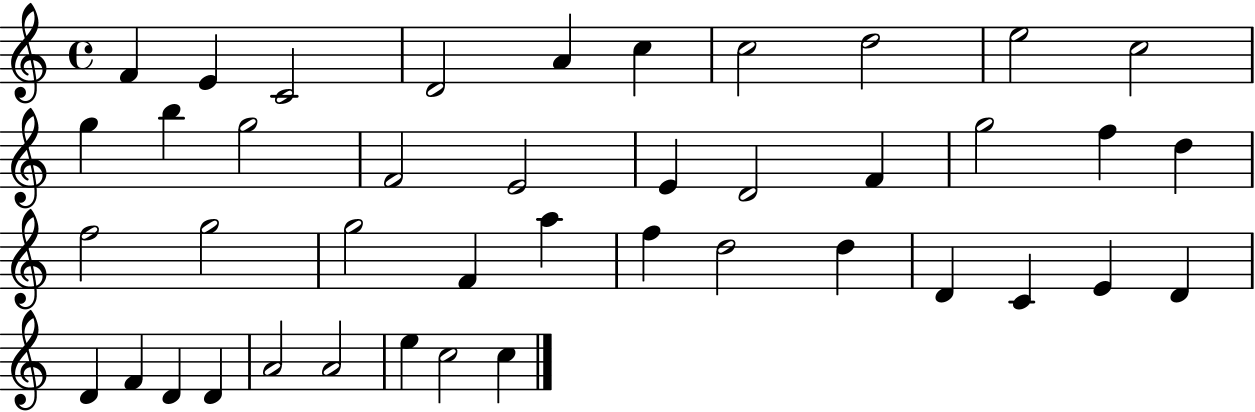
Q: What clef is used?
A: treble